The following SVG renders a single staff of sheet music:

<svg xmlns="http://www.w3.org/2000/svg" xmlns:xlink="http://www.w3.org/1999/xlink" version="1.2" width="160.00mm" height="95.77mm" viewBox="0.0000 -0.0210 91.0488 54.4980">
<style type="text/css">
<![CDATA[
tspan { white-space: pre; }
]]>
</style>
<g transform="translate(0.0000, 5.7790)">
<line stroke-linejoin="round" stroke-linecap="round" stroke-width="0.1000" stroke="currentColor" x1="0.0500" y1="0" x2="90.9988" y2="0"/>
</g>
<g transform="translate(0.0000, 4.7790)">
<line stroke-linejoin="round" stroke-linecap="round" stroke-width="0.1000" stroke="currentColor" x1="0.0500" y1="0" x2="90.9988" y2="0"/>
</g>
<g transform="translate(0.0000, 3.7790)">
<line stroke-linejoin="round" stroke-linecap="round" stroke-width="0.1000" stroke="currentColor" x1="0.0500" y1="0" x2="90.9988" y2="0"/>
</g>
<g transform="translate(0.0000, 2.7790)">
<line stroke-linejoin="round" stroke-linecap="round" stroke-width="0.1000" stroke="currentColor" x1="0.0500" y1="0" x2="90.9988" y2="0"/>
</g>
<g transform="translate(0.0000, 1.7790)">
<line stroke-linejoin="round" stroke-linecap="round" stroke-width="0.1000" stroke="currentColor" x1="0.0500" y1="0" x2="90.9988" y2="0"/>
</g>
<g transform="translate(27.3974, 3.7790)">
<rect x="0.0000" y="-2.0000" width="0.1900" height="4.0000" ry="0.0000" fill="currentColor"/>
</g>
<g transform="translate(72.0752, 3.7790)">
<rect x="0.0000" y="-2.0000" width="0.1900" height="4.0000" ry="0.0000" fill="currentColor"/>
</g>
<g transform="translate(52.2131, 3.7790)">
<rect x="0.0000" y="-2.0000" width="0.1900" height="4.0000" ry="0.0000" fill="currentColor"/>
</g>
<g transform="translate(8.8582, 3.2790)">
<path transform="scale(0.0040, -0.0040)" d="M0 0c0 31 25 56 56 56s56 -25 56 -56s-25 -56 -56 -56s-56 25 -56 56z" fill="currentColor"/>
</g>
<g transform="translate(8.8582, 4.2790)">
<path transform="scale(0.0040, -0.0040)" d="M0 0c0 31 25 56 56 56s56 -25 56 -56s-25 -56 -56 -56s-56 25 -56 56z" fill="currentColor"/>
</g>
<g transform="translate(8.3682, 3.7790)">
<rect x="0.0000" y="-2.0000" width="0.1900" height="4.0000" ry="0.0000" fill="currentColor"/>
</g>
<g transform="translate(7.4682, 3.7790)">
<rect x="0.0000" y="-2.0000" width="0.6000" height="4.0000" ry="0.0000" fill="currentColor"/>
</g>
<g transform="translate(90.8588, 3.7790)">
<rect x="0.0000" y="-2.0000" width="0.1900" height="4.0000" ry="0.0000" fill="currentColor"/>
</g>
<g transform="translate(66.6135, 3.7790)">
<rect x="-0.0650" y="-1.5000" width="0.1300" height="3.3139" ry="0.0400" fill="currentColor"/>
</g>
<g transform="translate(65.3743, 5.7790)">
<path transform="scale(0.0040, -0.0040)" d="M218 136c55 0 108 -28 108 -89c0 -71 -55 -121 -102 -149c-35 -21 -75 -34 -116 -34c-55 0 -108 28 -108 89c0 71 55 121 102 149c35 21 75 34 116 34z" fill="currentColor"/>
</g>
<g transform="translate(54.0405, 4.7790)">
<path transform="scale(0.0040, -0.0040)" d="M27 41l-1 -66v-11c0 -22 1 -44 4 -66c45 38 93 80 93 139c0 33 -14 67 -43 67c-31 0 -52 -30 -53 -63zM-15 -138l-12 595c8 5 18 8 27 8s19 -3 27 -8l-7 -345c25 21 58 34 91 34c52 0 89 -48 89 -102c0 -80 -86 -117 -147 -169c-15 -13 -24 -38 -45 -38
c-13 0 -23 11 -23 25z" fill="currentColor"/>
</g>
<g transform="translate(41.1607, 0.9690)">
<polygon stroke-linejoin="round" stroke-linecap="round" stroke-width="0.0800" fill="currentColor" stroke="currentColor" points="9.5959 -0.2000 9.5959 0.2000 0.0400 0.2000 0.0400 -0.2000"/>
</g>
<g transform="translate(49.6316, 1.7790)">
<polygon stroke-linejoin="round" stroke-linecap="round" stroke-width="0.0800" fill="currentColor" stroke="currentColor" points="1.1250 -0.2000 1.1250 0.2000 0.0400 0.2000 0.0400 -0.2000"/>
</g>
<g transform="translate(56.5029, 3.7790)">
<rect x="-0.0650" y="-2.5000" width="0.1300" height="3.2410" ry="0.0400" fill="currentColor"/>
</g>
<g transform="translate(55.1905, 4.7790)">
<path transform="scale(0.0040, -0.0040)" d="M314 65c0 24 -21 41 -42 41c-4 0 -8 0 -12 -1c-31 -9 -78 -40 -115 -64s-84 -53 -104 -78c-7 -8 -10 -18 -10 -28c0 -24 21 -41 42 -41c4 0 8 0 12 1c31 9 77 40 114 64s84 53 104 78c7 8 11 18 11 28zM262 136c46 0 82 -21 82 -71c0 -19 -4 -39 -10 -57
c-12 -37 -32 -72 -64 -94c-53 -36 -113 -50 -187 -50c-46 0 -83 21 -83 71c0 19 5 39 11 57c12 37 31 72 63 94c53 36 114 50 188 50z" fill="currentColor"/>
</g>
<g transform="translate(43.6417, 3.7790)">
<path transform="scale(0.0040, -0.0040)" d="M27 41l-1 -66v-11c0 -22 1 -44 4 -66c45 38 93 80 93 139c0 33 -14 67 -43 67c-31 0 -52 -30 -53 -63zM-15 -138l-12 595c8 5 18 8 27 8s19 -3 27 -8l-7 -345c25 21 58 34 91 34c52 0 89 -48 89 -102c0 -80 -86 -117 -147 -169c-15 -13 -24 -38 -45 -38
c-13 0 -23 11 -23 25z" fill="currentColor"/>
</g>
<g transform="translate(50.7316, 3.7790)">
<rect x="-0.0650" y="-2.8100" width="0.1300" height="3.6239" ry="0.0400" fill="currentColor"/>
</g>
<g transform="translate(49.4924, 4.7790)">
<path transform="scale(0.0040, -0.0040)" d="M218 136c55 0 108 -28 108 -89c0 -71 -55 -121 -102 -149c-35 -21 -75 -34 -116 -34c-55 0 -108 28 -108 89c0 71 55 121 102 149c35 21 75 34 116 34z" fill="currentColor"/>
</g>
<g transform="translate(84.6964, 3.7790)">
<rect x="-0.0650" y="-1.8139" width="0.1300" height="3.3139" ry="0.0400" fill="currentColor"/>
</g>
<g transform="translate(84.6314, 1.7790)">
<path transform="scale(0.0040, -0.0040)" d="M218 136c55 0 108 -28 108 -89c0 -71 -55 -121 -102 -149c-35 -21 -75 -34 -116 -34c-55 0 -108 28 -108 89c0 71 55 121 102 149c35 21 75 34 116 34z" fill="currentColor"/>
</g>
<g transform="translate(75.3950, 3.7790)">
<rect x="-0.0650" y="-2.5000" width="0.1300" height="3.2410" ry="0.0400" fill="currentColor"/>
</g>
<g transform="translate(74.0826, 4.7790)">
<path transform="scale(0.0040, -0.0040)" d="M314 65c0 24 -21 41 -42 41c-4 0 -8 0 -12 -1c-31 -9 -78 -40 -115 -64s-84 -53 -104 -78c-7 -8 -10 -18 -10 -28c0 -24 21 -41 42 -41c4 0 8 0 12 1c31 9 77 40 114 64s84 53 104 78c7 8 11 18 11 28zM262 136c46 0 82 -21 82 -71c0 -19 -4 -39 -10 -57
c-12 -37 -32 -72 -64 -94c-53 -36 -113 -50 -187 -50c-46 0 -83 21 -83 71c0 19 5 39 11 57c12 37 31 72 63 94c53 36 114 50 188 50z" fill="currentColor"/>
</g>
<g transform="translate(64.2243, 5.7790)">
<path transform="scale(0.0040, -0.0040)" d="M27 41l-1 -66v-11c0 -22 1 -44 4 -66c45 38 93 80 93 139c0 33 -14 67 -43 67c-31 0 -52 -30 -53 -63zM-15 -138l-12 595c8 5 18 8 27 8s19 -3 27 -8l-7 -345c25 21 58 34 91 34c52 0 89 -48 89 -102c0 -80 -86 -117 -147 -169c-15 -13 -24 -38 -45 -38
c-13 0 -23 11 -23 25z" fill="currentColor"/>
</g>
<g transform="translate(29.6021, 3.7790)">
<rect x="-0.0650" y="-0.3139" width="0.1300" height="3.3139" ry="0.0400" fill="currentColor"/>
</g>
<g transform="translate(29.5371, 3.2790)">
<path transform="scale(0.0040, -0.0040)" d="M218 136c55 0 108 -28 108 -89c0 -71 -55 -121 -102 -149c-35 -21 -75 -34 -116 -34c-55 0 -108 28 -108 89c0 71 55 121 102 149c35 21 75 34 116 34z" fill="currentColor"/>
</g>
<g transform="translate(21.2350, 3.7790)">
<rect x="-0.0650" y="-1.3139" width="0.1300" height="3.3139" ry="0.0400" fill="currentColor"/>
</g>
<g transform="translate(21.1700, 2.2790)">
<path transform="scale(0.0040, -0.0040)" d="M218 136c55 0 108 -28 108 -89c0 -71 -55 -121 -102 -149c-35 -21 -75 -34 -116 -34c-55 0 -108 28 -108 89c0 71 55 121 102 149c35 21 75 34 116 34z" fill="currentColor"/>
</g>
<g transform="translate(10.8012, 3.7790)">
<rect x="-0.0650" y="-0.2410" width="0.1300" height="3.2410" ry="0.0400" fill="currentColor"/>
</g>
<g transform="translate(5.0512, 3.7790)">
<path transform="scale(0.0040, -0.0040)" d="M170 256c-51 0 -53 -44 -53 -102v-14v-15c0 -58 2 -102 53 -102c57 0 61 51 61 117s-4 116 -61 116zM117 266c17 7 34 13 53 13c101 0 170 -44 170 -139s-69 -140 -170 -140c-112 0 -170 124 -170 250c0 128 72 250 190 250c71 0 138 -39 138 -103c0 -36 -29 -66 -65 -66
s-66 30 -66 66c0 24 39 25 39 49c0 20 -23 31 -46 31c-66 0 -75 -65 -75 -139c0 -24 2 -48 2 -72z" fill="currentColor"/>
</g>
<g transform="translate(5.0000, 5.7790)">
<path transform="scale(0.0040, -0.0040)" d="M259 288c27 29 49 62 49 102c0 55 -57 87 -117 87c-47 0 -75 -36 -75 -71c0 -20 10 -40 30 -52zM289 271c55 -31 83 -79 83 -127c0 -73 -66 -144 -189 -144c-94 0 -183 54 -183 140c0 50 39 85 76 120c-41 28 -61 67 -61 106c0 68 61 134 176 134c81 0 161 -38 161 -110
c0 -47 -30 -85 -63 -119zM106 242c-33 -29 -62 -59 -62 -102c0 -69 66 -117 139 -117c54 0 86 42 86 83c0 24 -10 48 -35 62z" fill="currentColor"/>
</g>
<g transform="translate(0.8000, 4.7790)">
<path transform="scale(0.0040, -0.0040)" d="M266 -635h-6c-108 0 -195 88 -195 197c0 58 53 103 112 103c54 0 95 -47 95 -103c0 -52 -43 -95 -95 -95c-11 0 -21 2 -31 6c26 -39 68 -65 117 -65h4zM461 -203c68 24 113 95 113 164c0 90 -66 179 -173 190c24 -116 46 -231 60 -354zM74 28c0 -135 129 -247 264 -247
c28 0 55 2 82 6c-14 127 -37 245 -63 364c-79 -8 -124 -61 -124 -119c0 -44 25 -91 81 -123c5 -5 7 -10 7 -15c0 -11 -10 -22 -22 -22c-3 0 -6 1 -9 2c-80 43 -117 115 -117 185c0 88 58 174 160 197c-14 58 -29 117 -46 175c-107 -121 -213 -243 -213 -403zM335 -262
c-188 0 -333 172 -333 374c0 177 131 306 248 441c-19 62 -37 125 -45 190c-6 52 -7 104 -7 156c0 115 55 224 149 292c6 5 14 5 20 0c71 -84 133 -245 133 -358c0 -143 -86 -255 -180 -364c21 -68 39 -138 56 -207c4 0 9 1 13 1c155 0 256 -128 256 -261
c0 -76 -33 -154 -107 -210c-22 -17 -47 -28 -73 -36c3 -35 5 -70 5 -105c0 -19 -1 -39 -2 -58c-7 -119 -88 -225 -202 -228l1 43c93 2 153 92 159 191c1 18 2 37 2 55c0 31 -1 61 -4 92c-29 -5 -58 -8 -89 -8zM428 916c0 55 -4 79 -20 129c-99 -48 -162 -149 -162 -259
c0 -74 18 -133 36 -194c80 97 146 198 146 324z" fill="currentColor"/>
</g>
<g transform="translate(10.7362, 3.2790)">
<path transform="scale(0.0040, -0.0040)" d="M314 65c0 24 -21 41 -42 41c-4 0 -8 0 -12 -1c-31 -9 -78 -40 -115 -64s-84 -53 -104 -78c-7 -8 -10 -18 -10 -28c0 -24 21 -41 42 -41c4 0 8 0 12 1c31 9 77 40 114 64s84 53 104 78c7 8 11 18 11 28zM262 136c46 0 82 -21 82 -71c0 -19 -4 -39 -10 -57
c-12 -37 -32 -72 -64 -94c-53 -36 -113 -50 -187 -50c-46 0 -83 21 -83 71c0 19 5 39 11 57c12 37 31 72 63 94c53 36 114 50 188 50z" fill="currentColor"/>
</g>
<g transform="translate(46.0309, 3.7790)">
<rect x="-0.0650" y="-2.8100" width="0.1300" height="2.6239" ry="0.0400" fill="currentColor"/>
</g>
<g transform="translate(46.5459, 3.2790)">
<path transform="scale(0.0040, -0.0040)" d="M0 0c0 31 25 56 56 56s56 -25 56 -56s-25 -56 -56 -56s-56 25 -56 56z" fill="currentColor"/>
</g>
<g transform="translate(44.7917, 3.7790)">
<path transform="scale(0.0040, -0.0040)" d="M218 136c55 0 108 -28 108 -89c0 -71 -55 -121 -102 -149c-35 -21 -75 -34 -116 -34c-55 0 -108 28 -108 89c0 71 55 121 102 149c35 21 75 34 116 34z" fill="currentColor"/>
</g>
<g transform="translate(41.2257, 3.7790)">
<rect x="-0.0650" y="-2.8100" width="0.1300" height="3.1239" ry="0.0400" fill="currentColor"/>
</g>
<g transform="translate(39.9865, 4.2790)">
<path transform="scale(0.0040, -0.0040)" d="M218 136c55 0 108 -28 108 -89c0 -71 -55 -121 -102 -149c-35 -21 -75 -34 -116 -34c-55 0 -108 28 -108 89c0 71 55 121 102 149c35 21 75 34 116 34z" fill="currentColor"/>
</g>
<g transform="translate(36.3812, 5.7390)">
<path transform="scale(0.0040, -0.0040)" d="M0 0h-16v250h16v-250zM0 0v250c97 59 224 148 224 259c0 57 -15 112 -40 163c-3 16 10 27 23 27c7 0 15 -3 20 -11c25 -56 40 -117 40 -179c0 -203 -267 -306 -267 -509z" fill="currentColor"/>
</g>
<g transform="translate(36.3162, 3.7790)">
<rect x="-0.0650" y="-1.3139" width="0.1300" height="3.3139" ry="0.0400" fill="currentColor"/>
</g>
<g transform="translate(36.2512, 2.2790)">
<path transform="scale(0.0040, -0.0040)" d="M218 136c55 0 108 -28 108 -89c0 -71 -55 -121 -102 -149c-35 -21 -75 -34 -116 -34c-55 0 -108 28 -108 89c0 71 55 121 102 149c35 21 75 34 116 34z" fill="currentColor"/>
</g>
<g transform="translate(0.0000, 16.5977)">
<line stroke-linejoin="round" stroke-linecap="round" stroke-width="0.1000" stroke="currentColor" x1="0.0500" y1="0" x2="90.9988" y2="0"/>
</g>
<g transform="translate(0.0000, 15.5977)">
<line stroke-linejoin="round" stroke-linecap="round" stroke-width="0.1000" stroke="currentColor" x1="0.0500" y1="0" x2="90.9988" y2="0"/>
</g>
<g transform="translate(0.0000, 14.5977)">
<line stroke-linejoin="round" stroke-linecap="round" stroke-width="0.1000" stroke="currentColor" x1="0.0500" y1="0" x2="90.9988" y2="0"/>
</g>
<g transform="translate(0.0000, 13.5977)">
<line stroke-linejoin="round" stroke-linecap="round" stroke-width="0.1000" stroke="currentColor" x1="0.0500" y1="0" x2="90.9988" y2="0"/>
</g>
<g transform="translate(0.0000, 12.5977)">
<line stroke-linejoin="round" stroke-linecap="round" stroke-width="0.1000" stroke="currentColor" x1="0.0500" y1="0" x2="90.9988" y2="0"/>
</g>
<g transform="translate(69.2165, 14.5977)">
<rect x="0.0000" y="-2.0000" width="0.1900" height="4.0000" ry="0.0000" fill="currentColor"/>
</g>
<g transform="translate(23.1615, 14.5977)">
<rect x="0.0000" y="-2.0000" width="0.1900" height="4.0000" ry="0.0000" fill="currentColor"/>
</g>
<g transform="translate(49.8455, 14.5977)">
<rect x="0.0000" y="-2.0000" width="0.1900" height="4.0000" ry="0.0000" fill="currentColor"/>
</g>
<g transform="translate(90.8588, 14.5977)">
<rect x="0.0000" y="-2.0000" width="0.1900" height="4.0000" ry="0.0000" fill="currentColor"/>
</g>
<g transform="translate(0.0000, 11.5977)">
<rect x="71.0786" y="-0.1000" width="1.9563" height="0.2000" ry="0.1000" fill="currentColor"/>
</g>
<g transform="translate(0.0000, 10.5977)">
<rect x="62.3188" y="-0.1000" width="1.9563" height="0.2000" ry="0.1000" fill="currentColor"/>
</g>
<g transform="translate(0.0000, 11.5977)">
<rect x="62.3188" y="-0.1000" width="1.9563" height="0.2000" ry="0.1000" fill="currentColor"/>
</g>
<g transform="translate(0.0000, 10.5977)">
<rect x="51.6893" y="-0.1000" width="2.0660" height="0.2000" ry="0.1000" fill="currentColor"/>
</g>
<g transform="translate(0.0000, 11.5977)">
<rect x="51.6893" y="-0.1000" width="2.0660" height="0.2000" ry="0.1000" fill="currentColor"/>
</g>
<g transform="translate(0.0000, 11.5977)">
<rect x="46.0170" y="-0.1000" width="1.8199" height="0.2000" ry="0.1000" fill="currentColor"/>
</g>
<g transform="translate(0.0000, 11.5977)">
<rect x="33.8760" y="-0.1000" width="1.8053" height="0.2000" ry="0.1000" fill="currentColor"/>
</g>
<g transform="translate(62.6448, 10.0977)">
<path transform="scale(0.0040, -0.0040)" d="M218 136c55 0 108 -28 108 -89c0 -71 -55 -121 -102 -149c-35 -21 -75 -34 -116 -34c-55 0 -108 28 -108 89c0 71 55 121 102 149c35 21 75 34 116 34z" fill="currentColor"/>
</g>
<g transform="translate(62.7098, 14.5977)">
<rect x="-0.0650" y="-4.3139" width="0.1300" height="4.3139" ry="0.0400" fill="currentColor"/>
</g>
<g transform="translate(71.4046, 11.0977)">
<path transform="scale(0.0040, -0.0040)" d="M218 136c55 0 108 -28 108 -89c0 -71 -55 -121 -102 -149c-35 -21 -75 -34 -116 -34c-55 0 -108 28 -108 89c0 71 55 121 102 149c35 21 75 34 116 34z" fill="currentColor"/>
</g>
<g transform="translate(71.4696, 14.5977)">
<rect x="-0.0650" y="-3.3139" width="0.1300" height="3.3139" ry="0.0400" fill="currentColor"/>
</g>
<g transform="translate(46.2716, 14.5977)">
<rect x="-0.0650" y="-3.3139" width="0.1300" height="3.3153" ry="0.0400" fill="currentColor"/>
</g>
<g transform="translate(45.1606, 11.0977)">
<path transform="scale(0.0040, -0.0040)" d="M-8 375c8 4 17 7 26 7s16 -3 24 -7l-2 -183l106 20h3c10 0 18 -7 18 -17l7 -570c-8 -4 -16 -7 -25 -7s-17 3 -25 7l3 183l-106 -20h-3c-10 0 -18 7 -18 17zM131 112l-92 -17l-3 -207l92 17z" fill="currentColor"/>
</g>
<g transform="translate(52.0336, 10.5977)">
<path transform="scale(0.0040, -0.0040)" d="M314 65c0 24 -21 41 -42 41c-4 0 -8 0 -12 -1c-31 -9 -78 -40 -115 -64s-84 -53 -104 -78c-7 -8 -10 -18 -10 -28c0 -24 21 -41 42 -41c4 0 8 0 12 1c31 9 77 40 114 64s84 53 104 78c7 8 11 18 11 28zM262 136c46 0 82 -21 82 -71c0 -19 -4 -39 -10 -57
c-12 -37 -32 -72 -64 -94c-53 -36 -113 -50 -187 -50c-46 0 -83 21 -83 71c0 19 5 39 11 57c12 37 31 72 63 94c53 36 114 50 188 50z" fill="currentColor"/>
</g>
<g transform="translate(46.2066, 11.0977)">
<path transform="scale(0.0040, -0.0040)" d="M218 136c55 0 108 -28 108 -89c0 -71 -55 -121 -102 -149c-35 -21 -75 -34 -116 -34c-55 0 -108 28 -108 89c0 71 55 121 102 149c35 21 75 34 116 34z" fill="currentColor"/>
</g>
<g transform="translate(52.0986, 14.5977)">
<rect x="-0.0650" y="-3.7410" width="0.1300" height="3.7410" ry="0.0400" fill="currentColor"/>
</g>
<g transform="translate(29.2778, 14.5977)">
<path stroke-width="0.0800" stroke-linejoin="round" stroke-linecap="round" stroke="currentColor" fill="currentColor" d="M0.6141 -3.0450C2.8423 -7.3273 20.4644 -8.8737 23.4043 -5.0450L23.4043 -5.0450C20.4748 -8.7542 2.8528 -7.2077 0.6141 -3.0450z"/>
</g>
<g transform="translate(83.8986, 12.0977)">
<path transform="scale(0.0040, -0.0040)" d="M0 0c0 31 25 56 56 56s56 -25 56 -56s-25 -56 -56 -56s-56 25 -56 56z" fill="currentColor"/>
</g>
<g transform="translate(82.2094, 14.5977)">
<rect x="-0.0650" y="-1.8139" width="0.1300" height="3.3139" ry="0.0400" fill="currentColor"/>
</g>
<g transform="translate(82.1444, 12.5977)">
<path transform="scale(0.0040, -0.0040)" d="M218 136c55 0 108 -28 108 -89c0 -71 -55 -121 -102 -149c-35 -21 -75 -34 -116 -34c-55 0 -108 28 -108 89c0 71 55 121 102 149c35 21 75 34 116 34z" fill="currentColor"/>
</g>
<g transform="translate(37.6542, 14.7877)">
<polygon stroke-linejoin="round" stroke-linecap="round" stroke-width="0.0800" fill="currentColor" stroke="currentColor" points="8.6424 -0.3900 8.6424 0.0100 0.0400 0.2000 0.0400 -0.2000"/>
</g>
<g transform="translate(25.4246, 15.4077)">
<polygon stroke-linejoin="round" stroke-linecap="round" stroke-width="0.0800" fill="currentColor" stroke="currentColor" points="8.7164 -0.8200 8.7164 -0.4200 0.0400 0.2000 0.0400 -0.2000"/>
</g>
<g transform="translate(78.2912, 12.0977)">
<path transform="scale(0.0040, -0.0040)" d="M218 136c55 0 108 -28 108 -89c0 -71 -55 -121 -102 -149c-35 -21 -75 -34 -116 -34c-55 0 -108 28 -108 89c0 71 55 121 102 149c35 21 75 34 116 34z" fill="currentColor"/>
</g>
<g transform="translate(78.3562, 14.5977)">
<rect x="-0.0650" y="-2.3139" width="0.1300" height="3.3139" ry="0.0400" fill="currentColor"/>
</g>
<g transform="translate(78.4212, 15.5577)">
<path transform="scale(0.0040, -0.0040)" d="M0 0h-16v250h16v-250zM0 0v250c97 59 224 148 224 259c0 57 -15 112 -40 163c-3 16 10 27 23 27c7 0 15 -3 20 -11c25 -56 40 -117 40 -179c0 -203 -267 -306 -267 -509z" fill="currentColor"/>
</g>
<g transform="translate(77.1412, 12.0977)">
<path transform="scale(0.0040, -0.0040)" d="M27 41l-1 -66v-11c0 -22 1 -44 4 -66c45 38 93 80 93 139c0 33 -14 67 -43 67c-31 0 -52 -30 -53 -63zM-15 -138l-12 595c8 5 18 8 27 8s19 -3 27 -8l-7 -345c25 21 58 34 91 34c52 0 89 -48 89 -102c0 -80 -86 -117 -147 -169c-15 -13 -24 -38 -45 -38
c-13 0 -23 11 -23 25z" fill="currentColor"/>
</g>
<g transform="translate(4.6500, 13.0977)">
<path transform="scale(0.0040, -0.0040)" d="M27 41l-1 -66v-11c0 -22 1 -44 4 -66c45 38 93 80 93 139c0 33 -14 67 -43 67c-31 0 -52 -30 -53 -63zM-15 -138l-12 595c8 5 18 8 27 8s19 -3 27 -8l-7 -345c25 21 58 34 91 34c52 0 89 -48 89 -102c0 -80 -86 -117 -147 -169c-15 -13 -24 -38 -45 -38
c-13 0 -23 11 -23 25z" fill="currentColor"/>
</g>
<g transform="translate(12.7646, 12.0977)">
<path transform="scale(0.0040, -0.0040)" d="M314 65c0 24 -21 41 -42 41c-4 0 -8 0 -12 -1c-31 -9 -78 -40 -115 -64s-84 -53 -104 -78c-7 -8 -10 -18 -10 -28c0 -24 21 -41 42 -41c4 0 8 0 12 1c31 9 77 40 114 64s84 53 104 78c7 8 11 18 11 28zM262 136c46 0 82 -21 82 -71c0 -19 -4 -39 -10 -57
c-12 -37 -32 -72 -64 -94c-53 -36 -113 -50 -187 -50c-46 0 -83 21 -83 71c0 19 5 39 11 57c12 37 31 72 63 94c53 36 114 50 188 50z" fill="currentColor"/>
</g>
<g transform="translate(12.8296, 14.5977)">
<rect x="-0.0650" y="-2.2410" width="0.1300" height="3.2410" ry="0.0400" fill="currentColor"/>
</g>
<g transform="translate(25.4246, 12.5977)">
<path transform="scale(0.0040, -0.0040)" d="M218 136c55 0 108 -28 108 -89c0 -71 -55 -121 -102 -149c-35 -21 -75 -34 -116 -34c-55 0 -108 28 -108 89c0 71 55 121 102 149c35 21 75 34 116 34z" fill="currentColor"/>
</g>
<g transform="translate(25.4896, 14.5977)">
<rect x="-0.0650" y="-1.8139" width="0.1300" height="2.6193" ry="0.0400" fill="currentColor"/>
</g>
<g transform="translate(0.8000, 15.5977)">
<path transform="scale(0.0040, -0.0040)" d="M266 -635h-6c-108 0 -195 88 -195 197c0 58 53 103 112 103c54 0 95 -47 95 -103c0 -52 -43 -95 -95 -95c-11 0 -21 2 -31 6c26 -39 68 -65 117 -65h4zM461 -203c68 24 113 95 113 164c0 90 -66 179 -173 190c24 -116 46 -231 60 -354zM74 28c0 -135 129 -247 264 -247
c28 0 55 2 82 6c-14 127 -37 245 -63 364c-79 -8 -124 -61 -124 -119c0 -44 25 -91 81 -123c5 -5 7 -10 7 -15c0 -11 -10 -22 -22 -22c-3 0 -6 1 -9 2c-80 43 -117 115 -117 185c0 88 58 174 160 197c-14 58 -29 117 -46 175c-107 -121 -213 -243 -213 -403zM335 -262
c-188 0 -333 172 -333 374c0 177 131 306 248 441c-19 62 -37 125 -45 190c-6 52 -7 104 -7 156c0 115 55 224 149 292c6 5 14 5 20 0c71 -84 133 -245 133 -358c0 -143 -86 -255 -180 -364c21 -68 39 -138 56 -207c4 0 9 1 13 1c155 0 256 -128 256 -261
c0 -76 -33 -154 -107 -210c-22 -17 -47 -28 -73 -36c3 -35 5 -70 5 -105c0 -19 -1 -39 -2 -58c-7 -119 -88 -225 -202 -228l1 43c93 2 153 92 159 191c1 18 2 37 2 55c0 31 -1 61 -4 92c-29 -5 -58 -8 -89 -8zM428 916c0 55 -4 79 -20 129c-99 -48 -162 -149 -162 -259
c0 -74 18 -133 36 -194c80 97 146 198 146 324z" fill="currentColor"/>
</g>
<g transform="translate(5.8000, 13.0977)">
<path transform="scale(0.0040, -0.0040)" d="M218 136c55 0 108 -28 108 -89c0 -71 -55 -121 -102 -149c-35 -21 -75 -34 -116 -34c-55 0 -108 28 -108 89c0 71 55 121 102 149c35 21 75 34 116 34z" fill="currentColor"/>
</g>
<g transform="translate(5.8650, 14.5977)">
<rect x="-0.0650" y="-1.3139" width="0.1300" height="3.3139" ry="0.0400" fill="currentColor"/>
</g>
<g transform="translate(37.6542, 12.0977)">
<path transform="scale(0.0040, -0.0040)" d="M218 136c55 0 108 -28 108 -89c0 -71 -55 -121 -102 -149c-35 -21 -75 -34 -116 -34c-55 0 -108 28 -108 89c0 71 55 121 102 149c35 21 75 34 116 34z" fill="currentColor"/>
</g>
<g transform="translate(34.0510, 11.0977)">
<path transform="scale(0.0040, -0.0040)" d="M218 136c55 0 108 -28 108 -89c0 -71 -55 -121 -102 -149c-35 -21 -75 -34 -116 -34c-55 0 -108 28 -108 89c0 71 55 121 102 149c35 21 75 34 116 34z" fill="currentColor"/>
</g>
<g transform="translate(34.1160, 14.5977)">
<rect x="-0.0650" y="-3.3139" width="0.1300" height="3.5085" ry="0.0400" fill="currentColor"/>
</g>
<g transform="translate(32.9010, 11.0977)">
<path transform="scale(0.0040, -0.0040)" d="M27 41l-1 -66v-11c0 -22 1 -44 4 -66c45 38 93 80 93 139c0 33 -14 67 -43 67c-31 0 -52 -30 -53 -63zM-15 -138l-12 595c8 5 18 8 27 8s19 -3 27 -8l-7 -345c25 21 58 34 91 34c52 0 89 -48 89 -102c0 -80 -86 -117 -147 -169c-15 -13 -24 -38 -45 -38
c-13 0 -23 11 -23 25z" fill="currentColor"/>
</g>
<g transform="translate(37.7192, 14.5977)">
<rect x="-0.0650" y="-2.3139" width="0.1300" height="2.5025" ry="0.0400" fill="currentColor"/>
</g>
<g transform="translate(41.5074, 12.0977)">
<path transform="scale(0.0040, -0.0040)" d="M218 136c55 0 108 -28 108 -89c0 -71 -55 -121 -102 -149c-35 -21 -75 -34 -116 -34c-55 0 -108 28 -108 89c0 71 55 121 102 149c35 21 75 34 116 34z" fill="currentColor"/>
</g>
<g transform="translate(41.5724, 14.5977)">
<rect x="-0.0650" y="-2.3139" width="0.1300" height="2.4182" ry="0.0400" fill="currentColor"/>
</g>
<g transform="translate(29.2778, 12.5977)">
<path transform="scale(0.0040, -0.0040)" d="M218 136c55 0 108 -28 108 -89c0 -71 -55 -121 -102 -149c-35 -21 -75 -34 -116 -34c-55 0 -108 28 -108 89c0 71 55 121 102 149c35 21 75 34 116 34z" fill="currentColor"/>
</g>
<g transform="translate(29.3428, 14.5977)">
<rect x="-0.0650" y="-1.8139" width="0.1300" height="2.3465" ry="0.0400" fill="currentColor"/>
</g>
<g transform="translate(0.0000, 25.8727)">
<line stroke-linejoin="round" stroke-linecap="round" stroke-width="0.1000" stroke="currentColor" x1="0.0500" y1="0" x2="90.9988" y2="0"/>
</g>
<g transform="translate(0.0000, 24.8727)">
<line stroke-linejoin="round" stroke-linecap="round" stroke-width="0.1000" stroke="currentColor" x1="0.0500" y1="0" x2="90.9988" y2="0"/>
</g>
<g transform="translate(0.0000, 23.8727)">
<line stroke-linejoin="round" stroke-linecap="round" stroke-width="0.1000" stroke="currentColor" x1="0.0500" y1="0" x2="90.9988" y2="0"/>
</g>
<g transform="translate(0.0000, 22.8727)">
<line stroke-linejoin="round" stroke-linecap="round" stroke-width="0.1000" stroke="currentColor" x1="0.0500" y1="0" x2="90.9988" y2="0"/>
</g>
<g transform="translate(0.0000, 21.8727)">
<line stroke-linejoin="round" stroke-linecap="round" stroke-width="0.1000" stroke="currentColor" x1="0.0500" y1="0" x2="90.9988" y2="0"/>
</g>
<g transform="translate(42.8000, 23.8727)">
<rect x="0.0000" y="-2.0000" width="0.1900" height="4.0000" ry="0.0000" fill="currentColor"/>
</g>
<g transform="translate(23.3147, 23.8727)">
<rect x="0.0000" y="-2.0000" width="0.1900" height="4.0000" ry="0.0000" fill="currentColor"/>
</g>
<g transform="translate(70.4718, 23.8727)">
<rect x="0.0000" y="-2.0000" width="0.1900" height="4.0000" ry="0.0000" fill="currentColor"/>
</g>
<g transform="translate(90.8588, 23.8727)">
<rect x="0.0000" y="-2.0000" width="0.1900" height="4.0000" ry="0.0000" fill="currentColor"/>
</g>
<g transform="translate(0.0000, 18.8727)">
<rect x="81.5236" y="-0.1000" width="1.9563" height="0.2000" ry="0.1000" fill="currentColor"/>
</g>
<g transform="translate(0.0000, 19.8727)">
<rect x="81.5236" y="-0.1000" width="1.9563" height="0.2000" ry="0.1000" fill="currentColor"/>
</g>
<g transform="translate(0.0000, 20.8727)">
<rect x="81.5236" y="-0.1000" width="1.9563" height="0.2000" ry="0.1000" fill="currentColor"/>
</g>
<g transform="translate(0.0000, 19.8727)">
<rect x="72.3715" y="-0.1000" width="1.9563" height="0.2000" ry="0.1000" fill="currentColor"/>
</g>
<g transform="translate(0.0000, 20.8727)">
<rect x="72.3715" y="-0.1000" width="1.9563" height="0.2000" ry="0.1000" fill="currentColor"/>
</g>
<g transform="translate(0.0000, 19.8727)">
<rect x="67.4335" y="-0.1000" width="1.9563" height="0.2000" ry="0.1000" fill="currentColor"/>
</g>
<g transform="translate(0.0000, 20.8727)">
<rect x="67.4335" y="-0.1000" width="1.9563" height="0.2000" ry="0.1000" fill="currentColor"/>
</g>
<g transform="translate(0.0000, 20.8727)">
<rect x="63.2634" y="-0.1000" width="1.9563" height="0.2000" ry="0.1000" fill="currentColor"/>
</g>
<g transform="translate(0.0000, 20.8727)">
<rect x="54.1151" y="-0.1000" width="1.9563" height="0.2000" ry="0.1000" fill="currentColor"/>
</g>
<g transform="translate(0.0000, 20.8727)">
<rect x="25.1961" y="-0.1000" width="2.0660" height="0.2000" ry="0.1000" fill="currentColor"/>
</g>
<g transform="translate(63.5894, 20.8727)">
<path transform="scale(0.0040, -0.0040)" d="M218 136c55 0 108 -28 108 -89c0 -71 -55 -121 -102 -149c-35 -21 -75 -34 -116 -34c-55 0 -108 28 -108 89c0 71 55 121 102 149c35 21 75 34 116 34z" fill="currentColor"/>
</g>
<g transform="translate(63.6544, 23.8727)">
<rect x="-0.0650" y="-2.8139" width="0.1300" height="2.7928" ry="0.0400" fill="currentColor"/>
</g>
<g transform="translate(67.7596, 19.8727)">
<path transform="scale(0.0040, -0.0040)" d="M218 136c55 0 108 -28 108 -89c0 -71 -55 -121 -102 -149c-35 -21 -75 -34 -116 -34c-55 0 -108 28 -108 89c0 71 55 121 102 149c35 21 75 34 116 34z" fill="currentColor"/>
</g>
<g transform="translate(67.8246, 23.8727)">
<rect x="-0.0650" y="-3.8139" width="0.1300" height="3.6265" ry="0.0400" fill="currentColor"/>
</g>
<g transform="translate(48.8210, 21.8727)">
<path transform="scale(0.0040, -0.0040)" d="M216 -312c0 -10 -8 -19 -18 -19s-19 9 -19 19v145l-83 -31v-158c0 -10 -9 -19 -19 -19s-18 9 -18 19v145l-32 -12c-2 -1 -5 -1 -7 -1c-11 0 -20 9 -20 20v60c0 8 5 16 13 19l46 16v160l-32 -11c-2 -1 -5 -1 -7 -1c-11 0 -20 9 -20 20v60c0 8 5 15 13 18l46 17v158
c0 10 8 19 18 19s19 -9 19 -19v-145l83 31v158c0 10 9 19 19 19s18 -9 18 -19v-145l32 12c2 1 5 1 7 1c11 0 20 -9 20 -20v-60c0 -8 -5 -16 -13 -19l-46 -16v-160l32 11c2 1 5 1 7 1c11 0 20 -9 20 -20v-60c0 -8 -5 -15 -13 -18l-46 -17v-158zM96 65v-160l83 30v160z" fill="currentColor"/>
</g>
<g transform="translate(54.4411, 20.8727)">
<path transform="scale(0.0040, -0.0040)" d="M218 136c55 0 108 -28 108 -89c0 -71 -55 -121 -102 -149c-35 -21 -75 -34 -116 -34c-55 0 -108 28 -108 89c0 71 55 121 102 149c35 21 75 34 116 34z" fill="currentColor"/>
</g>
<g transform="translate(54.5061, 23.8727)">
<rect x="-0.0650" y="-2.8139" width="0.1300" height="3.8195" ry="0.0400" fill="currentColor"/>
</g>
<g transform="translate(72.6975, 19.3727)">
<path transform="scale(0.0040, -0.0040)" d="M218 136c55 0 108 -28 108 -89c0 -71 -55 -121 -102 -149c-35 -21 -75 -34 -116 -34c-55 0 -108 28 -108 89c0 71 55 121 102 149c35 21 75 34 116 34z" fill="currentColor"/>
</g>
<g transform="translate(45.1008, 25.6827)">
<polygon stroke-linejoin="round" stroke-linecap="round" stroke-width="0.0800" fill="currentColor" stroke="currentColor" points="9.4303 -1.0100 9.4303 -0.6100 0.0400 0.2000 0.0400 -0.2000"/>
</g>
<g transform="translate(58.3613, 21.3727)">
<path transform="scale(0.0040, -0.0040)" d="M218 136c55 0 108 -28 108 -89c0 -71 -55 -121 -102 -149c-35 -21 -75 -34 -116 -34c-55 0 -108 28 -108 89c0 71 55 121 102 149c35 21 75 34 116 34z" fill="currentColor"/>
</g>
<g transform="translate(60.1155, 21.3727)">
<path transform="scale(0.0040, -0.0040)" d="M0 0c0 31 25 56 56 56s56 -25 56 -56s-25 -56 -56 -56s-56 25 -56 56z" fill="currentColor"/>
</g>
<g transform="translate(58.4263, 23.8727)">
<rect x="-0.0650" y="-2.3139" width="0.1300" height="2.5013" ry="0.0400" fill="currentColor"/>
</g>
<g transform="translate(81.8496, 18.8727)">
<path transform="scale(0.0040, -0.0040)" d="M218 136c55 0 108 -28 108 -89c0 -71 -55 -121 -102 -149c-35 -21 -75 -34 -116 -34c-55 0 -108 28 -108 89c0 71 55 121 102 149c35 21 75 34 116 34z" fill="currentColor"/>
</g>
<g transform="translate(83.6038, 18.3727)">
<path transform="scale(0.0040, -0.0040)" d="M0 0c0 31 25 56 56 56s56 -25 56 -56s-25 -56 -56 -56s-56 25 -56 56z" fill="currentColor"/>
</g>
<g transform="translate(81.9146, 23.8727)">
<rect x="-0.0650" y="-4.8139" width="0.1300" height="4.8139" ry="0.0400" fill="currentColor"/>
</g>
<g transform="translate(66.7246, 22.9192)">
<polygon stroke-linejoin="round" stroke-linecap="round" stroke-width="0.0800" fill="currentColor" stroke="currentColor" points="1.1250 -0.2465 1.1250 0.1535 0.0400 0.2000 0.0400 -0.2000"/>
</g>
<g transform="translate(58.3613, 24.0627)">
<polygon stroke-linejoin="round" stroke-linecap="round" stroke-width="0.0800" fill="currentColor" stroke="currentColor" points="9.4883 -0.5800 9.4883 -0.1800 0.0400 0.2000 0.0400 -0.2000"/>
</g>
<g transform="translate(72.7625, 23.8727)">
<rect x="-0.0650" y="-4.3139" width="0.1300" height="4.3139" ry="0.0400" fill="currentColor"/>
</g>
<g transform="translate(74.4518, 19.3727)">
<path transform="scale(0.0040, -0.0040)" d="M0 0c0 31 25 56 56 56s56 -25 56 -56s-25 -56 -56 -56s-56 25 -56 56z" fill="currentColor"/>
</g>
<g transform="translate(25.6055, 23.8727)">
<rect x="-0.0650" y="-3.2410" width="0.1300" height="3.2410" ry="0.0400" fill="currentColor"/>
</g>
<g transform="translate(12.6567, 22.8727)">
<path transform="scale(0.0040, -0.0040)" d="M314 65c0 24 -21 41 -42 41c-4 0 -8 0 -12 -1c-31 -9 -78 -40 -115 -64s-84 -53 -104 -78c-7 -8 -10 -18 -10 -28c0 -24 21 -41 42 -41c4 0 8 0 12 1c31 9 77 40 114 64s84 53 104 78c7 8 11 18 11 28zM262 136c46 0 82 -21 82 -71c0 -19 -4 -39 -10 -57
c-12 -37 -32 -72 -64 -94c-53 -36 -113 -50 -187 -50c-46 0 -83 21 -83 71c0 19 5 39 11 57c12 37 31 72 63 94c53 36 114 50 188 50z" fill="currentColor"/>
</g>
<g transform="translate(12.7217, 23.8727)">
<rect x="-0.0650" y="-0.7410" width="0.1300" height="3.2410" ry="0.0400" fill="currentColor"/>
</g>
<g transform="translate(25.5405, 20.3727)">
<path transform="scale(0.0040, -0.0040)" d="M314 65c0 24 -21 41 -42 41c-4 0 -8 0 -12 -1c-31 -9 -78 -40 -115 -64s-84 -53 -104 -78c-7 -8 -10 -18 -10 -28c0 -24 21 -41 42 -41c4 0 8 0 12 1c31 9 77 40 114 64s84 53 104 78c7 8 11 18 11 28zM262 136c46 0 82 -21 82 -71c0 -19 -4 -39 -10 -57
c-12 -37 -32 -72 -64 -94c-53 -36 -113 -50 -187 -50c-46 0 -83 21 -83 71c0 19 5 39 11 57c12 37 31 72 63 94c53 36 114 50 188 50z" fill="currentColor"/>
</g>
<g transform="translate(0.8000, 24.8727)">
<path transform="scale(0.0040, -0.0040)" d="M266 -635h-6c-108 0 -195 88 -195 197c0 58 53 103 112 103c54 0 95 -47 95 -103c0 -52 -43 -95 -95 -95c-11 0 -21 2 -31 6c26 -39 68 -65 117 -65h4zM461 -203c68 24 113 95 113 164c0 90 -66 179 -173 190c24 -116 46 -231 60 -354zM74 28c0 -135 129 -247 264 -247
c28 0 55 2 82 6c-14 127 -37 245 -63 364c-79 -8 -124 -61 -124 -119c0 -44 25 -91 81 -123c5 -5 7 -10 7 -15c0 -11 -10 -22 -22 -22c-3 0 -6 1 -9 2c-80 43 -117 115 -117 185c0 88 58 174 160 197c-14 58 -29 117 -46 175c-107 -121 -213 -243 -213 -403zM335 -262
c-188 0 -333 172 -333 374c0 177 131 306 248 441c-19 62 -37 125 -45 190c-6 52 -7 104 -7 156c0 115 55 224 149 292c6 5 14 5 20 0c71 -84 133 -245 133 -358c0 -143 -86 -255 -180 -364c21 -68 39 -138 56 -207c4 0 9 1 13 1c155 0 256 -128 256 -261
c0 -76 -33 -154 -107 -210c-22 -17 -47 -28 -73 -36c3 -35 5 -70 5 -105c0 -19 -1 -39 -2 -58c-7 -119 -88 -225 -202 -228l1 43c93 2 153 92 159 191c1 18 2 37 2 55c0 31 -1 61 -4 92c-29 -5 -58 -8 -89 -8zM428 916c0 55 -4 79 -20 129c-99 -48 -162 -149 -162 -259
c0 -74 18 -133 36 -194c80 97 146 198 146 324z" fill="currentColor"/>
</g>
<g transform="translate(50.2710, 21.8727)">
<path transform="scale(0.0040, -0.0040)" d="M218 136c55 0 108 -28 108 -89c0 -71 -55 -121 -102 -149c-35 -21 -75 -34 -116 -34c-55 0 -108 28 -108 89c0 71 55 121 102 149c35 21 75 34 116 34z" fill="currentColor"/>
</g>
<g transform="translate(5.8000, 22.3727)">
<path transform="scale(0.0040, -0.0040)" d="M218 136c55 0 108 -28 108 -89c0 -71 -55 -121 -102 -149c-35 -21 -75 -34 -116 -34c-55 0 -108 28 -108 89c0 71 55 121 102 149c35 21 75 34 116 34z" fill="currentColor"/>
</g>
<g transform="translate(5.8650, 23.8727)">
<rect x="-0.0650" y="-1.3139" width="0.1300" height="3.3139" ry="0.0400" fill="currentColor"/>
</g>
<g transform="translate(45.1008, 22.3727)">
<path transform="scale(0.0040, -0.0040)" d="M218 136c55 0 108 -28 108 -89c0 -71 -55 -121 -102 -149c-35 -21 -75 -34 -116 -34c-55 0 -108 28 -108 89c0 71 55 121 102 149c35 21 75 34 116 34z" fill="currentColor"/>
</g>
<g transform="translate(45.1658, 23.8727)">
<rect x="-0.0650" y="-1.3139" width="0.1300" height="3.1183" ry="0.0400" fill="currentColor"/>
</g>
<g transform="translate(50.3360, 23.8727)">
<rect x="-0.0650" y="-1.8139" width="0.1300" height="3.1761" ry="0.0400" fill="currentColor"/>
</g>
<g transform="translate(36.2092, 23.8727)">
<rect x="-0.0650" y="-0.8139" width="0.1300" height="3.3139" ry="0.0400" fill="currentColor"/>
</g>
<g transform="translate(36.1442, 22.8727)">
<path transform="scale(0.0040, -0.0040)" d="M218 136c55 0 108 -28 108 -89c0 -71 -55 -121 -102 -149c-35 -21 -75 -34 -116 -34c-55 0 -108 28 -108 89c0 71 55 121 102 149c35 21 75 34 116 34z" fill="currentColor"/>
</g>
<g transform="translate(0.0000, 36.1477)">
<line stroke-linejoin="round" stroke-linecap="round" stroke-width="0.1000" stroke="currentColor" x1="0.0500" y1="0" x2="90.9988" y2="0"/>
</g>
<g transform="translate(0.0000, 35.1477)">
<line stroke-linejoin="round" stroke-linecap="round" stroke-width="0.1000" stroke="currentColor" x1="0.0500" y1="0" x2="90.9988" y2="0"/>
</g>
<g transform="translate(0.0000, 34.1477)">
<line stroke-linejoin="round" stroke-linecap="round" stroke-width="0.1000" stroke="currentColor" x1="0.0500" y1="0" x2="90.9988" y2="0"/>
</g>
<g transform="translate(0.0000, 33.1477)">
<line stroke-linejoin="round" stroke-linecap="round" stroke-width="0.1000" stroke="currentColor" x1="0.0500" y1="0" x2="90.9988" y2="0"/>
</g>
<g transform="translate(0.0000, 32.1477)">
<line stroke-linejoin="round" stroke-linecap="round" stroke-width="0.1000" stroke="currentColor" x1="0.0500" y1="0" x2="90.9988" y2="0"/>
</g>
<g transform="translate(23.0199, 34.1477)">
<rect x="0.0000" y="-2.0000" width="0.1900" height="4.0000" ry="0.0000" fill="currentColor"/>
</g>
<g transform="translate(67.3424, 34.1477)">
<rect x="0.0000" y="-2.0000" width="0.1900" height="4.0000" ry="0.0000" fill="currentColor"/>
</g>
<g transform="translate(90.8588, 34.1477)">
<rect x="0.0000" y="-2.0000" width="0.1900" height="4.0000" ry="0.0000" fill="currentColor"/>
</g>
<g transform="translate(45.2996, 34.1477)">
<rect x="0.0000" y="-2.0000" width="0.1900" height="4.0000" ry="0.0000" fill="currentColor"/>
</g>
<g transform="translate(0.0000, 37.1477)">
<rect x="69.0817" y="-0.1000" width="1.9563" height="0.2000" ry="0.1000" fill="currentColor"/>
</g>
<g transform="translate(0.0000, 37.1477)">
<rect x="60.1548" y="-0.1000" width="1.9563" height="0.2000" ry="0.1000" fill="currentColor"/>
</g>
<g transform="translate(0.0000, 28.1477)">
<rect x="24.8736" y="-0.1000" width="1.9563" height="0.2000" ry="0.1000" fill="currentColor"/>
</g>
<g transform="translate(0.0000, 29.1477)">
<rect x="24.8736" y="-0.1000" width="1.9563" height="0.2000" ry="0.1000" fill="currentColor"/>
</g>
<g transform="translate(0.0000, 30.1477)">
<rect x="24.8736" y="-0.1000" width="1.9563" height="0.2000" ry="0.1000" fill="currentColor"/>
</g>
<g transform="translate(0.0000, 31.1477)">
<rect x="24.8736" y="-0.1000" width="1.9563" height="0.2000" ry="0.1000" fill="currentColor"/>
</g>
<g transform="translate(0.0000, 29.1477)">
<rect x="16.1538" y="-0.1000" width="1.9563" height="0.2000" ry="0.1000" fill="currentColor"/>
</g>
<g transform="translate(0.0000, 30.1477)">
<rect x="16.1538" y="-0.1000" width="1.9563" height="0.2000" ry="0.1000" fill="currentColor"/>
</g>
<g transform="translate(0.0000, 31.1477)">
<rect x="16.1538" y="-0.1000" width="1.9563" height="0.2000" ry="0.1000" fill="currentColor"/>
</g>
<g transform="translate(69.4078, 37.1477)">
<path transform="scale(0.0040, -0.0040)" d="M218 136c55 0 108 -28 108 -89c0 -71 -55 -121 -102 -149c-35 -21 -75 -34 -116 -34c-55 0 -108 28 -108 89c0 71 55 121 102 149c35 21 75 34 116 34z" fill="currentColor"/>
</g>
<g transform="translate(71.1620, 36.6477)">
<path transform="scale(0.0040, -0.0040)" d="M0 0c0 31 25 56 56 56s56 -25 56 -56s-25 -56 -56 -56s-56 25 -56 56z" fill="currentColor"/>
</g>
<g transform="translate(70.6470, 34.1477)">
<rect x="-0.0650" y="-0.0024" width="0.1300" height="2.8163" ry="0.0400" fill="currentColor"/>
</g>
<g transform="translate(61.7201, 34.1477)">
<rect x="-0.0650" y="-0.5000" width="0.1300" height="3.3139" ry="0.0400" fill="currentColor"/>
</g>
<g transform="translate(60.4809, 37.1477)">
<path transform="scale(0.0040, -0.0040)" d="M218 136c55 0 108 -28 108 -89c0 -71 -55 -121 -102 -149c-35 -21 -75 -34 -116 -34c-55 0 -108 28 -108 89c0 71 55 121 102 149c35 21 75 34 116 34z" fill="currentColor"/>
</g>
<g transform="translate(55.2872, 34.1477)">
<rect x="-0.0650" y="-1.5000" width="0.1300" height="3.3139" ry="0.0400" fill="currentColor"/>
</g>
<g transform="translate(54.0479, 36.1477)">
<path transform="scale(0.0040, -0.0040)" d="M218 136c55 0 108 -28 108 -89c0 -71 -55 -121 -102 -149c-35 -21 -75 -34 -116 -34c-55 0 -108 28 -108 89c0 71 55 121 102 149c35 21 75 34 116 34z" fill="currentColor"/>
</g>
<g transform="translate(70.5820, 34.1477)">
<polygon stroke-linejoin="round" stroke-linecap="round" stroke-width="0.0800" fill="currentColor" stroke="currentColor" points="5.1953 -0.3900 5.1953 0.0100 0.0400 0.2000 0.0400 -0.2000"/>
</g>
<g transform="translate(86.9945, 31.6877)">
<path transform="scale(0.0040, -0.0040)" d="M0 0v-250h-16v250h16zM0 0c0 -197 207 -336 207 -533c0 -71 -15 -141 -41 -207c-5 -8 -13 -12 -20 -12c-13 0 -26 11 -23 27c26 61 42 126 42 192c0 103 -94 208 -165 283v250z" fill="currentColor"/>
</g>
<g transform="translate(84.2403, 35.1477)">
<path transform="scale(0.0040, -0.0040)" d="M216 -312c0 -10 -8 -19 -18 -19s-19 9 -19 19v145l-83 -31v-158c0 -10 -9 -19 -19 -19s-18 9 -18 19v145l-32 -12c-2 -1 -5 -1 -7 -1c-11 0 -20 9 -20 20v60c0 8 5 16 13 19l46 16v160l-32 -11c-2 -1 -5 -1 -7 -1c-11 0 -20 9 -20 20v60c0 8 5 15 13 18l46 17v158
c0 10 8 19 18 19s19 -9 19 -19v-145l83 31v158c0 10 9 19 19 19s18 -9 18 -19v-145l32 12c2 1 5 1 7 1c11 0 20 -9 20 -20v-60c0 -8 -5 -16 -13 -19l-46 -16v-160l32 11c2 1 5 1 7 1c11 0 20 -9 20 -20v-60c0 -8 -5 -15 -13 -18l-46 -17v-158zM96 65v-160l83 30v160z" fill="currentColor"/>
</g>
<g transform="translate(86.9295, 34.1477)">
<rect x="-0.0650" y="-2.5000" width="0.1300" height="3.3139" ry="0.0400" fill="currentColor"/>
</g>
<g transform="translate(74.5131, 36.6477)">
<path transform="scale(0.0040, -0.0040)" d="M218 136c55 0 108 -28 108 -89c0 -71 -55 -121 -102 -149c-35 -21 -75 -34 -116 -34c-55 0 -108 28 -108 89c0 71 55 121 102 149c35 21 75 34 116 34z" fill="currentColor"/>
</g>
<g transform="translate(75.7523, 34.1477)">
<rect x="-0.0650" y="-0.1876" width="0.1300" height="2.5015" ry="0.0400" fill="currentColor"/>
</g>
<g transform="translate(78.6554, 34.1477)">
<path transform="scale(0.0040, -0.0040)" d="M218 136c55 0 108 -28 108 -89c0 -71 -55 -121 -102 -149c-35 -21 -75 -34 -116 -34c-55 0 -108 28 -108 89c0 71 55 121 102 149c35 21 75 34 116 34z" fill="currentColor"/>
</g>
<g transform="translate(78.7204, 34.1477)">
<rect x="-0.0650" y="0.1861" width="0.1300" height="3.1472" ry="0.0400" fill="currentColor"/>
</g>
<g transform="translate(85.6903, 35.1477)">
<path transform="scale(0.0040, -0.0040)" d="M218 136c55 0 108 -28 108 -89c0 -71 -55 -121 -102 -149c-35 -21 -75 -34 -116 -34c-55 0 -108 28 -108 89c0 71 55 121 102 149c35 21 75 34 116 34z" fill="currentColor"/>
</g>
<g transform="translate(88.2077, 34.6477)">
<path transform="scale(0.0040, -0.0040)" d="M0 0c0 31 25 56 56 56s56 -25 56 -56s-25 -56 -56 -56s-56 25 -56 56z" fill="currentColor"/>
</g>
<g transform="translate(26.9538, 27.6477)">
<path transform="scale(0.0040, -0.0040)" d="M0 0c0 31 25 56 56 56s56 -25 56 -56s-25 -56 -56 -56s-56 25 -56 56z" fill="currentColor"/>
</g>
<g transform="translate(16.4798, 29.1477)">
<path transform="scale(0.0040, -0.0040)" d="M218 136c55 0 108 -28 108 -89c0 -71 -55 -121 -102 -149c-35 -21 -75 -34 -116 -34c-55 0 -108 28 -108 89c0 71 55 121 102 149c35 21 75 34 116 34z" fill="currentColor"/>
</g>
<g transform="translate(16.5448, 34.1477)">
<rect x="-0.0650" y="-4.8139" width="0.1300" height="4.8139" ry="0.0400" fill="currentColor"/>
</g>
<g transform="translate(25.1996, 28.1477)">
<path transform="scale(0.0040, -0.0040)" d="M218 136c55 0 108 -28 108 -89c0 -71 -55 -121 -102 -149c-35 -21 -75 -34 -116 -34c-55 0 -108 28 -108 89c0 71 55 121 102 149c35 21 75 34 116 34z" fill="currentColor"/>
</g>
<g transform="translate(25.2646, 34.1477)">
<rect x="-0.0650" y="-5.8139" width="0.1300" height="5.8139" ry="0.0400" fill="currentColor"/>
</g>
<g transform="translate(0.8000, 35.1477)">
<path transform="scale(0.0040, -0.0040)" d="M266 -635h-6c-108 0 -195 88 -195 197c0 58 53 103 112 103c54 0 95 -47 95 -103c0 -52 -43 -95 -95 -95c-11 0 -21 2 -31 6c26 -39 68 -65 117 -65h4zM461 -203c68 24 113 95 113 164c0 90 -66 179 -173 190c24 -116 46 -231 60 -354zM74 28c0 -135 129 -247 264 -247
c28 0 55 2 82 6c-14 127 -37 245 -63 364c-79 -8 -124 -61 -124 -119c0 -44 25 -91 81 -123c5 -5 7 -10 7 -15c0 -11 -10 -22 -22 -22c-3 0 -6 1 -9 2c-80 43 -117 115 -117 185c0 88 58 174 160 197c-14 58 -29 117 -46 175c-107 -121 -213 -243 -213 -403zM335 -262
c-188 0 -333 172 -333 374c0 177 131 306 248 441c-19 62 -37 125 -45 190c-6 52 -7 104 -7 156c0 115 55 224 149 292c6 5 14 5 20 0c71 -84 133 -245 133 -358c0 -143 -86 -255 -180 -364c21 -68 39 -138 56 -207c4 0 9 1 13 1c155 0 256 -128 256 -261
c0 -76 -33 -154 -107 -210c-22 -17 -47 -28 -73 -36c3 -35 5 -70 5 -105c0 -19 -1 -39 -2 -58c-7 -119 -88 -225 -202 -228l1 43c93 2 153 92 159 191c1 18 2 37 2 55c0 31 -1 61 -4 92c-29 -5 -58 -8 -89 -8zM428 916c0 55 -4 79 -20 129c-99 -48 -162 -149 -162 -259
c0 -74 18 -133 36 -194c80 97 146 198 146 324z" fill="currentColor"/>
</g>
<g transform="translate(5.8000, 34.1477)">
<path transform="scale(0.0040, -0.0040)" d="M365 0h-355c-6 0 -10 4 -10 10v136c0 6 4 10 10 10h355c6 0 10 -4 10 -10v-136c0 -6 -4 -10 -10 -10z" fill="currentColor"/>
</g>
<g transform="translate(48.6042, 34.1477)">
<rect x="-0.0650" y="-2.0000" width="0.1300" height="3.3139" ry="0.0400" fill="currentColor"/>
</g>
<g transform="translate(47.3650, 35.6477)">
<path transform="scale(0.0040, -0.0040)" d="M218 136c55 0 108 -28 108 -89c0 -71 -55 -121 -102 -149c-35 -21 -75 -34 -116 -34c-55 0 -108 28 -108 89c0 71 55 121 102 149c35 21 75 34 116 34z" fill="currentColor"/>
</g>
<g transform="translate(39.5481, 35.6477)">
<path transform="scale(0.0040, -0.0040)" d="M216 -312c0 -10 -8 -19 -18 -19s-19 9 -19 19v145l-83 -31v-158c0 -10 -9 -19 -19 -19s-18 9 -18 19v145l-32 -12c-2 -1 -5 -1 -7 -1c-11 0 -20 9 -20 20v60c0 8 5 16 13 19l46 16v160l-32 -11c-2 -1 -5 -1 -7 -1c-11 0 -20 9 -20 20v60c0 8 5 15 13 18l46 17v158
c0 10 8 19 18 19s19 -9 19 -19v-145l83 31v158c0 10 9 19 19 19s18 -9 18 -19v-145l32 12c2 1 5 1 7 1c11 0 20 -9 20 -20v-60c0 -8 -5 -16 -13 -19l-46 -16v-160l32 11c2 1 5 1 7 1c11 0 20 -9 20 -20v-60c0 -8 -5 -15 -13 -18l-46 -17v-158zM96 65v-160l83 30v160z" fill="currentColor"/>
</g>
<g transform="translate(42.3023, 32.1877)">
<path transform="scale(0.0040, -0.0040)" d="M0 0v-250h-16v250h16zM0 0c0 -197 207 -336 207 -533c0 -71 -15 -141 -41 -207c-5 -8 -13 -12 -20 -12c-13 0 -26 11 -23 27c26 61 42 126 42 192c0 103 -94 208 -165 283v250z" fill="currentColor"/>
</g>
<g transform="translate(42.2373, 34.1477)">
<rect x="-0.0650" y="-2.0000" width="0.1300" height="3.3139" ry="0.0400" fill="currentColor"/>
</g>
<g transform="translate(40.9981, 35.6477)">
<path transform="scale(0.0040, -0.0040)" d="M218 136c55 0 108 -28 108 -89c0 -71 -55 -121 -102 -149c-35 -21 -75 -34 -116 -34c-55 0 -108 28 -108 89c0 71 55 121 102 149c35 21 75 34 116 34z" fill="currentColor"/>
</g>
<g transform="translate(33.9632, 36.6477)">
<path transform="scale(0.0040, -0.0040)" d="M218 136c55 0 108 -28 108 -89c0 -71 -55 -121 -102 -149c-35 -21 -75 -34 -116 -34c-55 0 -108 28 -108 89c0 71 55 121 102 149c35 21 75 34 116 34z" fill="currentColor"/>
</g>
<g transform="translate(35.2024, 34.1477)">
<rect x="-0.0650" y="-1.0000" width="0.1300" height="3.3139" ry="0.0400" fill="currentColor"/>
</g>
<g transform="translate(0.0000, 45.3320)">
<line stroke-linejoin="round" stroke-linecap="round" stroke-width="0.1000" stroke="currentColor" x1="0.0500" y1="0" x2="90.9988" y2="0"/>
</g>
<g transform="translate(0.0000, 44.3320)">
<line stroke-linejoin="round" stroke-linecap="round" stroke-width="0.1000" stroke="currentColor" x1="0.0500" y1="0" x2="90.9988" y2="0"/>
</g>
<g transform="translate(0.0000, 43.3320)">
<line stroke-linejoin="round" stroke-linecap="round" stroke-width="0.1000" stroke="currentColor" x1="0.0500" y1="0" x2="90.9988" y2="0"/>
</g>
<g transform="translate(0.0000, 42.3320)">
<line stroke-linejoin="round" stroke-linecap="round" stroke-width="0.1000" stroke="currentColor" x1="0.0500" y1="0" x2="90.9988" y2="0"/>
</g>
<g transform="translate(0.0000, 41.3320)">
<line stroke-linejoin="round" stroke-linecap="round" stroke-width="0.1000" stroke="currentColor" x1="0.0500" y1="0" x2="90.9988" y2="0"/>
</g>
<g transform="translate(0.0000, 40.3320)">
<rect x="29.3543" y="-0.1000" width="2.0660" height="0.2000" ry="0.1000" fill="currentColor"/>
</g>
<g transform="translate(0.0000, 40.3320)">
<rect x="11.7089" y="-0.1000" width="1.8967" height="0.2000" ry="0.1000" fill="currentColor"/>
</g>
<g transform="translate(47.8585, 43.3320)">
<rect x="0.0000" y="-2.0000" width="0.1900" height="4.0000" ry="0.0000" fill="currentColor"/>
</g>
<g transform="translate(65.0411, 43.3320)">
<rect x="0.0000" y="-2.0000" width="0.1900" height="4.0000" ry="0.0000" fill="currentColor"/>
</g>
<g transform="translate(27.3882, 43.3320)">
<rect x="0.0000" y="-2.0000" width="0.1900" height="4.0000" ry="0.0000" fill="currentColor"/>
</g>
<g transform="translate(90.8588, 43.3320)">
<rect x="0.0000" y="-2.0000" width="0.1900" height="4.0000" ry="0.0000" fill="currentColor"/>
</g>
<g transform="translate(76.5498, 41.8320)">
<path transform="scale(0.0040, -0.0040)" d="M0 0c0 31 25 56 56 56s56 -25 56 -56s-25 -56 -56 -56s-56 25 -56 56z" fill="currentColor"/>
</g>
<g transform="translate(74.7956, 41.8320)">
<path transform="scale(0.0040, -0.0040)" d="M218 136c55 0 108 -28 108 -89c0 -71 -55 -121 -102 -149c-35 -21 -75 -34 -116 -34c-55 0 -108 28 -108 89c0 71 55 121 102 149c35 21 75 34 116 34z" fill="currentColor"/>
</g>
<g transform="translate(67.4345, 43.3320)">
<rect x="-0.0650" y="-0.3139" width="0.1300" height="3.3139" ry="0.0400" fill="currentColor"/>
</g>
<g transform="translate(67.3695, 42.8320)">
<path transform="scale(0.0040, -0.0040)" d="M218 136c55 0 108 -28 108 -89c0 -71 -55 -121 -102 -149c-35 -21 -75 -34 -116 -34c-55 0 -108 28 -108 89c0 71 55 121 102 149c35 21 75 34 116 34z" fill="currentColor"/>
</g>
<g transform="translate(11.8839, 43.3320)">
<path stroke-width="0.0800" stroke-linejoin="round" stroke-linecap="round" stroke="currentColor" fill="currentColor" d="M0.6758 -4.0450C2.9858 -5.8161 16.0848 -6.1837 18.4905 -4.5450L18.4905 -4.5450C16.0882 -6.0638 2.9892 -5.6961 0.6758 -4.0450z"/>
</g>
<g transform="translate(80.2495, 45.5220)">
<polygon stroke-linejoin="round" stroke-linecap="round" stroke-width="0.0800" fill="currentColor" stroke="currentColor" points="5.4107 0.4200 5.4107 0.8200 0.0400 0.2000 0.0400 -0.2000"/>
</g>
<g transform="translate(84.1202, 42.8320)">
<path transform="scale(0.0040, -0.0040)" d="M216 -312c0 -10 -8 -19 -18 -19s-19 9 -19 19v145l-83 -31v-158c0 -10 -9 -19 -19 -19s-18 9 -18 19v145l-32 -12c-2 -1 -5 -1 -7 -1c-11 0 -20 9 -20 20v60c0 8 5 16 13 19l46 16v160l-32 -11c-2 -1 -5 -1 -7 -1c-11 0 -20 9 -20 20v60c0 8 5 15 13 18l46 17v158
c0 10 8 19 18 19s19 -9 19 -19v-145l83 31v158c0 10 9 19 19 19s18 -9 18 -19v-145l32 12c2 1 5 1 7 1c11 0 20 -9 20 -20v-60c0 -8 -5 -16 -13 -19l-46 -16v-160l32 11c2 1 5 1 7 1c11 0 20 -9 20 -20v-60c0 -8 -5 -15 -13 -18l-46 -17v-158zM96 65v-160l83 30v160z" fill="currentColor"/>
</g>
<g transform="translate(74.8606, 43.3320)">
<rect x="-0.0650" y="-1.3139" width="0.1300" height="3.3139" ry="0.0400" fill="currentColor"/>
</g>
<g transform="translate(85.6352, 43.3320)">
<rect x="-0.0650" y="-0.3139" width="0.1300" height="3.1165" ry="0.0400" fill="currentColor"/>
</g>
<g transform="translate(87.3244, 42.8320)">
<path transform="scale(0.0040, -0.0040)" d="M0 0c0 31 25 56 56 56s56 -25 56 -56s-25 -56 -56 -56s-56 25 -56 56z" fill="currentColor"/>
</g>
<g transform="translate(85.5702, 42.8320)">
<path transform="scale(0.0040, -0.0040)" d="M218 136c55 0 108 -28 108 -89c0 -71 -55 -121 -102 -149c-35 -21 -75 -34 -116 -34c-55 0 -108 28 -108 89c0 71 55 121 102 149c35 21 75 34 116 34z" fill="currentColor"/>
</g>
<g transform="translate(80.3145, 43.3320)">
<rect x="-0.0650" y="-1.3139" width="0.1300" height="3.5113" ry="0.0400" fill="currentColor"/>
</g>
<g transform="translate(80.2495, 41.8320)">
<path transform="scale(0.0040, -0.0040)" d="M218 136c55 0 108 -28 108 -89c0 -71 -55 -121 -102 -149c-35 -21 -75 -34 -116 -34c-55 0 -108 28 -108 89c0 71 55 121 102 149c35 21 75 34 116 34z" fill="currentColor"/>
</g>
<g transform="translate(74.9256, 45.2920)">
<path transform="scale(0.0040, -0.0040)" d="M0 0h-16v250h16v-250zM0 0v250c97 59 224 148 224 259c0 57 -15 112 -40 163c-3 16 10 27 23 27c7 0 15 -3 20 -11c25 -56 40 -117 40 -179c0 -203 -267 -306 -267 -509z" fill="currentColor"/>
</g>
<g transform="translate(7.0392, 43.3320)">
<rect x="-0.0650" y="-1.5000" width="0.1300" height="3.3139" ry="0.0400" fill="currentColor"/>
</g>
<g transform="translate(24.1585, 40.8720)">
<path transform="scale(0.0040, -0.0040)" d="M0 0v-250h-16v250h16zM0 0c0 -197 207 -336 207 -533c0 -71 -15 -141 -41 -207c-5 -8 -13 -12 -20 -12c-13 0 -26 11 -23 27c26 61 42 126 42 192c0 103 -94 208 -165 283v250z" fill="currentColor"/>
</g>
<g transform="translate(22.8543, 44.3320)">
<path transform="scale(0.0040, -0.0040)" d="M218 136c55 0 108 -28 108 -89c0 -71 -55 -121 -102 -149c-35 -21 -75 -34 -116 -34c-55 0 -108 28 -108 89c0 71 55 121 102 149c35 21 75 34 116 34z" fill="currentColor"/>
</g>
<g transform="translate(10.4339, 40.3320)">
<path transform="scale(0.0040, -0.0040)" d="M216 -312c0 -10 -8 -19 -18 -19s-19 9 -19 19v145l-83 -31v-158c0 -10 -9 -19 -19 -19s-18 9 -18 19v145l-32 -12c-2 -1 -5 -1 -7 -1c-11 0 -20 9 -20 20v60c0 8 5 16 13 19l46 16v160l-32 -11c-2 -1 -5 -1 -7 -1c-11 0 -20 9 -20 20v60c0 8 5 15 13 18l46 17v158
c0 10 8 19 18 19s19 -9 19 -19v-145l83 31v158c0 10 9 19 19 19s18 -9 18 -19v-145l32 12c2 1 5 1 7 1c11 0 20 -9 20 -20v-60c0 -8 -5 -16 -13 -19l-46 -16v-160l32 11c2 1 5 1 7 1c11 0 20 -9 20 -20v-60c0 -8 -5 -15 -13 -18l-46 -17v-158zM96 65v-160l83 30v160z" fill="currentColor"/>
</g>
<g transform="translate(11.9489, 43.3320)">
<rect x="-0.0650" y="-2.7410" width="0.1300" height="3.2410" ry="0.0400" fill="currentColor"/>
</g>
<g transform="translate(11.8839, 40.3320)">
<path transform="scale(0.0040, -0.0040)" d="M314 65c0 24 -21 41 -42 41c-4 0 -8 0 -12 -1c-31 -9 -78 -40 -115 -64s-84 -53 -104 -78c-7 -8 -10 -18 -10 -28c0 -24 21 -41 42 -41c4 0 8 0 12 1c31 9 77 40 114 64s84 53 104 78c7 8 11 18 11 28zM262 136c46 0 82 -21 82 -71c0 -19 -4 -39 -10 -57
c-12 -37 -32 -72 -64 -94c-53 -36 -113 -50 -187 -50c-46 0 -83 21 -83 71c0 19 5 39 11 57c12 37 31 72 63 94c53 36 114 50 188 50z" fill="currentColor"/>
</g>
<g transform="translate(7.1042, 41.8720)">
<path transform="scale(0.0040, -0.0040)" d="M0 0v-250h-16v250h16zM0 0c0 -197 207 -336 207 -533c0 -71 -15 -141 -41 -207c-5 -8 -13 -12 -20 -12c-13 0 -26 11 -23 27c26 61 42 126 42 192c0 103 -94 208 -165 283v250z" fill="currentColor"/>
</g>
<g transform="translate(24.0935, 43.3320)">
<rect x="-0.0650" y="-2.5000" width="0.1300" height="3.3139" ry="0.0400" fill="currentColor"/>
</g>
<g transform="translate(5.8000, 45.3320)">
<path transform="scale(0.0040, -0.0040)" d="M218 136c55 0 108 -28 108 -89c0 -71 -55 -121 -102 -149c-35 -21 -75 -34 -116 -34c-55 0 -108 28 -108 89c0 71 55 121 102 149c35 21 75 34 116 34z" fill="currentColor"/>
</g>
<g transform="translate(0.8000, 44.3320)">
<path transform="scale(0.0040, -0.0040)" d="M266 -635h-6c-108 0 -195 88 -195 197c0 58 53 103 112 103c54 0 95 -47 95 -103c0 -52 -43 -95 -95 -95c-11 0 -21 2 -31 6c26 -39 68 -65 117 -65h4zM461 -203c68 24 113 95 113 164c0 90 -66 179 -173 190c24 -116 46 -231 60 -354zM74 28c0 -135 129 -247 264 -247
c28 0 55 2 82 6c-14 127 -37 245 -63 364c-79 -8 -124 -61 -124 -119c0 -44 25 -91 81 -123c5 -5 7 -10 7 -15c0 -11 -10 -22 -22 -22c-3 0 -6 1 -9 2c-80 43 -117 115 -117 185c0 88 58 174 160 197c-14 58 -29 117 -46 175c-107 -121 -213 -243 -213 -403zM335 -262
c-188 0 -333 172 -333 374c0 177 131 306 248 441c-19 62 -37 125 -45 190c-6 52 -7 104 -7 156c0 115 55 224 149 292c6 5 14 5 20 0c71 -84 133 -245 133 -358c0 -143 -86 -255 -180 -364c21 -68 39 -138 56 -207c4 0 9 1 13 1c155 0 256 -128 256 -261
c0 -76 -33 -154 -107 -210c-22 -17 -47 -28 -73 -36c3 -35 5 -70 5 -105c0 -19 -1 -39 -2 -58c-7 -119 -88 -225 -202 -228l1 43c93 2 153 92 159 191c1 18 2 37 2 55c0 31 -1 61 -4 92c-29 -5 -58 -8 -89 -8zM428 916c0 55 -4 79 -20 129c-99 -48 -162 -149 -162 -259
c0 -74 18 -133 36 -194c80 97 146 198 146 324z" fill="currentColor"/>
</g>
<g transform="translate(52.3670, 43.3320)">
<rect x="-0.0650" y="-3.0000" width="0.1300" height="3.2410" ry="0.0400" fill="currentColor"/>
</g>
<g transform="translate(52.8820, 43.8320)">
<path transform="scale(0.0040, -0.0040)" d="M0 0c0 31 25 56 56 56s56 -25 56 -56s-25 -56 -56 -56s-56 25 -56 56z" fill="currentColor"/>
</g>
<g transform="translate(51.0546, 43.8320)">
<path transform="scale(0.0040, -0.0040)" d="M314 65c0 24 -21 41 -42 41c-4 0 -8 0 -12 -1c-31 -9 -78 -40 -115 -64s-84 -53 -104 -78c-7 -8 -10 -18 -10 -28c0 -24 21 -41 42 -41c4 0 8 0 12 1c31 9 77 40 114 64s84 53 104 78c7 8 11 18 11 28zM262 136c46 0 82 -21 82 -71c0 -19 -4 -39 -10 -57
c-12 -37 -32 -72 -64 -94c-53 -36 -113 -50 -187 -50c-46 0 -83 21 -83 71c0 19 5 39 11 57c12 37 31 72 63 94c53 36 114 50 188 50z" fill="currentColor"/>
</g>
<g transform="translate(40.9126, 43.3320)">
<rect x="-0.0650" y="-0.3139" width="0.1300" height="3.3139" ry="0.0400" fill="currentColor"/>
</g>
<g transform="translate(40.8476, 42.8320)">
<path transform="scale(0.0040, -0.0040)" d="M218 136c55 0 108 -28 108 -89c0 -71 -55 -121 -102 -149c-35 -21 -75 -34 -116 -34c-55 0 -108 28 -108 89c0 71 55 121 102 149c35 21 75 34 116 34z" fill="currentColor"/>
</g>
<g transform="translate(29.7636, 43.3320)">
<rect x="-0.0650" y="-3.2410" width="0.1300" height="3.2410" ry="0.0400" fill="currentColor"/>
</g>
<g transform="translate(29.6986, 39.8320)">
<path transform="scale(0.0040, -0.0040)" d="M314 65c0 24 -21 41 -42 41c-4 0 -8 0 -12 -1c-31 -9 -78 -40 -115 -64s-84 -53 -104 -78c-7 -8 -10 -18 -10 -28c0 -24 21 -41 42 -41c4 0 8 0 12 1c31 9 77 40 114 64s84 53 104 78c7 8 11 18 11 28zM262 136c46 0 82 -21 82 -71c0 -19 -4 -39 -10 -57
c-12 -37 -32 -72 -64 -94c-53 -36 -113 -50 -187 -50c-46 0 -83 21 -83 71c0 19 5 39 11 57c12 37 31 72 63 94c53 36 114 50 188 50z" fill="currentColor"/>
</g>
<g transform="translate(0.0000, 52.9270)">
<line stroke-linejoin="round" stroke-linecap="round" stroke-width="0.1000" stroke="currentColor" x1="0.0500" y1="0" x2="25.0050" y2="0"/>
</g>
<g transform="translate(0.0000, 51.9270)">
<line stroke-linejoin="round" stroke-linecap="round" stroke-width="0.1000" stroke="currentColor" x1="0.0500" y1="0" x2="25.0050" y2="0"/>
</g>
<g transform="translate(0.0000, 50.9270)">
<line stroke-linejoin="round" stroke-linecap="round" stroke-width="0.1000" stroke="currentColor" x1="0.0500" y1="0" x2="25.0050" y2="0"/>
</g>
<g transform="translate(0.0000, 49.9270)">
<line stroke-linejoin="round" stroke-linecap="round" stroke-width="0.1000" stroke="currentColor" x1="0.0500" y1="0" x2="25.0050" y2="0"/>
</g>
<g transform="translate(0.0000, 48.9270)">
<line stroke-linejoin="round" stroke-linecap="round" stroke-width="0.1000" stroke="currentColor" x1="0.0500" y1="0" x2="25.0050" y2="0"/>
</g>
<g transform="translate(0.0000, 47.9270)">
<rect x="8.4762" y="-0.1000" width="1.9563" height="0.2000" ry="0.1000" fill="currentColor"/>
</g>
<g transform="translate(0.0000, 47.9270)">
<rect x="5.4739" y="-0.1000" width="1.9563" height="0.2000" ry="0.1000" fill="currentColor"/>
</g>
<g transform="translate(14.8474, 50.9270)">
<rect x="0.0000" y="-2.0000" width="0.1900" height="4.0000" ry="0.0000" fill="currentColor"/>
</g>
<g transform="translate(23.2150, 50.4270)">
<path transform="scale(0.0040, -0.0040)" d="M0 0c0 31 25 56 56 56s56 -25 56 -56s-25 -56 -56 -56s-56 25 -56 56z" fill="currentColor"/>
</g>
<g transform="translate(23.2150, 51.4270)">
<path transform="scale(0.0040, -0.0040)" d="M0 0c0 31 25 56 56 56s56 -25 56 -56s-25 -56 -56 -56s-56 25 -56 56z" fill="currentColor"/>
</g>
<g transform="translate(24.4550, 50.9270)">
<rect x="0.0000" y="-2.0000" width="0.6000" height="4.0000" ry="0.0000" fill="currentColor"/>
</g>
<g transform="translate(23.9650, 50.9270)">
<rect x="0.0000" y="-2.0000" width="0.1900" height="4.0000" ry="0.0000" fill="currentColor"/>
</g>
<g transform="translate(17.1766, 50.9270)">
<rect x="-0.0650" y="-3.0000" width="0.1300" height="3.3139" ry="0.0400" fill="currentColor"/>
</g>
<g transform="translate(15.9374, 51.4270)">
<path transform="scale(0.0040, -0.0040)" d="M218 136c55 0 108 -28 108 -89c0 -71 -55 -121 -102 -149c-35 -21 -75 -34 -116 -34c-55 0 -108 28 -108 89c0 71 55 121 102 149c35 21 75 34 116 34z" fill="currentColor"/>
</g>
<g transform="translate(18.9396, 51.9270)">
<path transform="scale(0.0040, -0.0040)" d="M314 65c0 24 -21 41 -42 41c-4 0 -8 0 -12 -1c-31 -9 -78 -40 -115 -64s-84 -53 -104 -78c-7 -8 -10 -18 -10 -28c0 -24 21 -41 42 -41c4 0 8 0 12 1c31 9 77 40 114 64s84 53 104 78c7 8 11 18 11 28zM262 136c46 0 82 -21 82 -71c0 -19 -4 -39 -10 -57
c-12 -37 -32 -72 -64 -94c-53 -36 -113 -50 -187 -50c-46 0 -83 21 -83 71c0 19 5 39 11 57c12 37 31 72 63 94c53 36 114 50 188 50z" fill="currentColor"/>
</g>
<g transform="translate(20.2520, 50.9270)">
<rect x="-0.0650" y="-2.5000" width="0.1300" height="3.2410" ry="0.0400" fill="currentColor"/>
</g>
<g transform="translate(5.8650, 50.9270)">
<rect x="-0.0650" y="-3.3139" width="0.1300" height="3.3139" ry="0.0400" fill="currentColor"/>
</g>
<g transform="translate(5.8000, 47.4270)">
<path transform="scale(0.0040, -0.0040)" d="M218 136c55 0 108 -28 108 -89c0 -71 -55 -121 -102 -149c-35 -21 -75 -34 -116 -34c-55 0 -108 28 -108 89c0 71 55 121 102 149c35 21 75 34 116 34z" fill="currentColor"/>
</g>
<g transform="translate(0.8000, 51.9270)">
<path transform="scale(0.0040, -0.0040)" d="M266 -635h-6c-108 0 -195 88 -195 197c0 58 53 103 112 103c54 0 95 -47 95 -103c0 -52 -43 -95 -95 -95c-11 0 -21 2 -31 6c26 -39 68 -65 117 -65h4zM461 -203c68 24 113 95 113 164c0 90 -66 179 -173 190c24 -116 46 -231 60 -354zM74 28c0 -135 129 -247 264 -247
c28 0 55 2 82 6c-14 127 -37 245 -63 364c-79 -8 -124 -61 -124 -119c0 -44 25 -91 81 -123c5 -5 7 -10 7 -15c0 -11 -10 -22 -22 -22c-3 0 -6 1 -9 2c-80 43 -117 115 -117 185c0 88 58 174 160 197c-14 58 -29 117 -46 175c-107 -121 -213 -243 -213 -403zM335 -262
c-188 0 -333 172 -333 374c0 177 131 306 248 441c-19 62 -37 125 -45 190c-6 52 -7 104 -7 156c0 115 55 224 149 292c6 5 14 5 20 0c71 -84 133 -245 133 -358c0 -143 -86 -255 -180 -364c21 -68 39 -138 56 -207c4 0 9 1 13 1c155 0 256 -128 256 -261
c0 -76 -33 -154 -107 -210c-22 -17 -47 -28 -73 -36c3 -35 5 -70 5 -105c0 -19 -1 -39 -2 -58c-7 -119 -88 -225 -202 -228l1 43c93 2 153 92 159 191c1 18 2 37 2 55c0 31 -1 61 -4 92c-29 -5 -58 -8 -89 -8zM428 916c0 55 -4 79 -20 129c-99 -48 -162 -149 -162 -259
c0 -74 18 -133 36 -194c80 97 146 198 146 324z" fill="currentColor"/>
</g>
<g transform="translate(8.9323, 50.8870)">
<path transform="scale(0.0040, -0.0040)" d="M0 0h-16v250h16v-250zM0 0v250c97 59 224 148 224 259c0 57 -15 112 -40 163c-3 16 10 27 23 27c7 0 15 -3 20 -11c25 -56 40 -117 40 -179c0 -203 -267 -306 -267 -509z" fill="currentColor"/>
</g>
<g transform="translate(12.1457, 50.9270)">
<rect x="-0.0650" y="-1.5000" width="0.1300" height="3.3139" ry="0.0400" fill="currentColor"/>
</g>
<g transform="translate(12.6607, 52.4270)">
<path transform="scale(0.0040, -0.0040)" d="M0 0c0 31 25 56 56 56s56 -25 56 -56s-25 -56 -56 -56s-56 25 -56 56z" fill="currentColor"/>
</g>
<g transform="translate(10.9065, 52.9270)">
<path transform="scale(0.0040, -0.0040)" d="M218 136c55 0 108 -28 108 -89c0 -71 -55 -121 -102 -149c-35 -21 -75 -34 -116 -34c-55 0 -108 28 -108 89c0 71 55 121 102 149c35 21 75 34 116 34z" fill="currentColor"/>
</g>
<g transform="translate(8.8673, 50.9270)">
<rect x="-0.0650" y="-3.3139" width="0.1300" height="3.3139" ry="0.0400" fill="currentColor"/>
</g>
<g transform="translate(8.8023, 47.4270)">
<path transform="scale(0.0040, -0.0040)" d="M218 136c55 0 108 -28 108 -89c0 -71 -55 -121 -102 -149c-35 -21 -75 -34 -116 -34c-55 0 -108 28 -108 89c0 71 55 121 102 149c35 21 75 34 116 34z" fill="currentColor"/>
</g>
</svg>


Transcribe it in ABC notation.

X:1
T:
M:6/8
L:1/8
K:C
|: c4 e2 | c2 e A _B3/2 G/2 | _G4 _E2 | G4 f2 |
_e2 g4 | f (f _b g g =b | c'4) d'2 | b2 _g f3 |
e2 d4 | b4 d2 | e ^f a g3/2 a c'/2 | d'3 e'3 |
z4 e'2 | g'3 D2 ^F | F2 E2 C2 | C3/2 D B2 ^G3/2 |
E (^a4 G | b4) c2 | A6 | c2 e3/2 e ^c3/2 |
b2 b E3 | A2 G4 :|